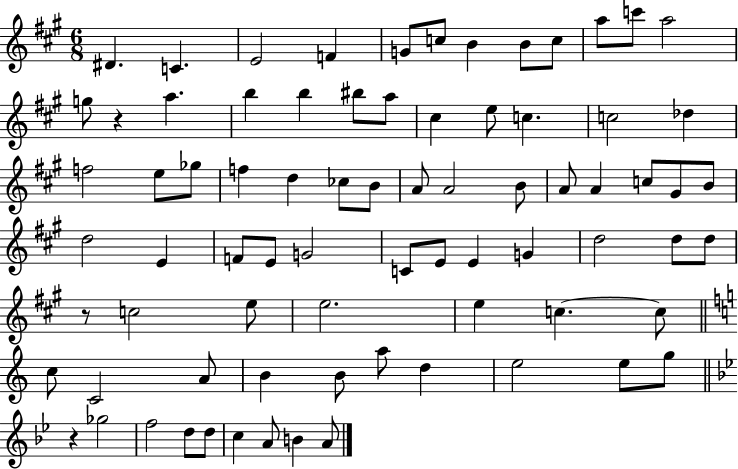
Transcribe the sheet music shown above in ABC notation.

X:1
T:
M:6/8
L:1/8
K:A
^D3 =C3 | E4 =F2 | =G =c B2 B =c | a =c' a4 |
=g z2 a3 | b2 b2 ^b a | c2 e =c3 | =c4 _d2 |
=f4 e _g | =f2 d2 _c B | A A4 B | A A2 =c G B |
d4 E2 | =F E =G4 | =C E E2 =G2 | d4 d d |
z =c4 e | e6 | e2 =c3- =c ||
K:C
c C4 A | B2 B a d2 | e4 e g ||
K:Bb
z2 _g4 | f4 d d | c2 A =B2 A |]